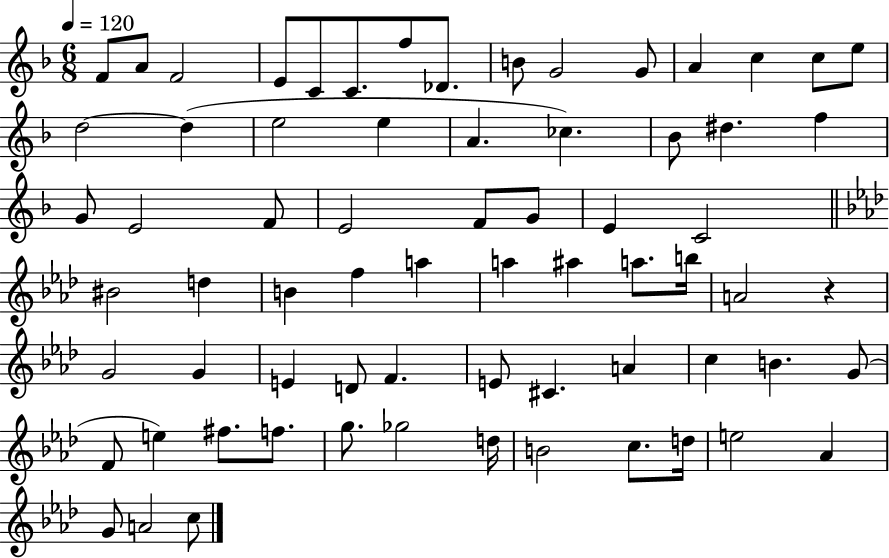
{
  \clef treble
  \numericTimeSignature
  \time 6/8
  \key f \major
  \tempo 4 = 120
  f'8 a'8 f'2 | e'8 c'8 c'8. f''8 des'8. | b'8 g'2 g'8 | a'4 c''4 c''8 e''8 | \break d''2~ d''4( | e''2 e''4 | a'4. ces''4.) | bes'8 dis''4. f''4 | \break g'8 e'2 f'8 | e'2 f'8 g'8 | e'4 c'2 | \bar "||" \break \key aes \major bis'2 d''4 | b'4 f''4 a''4 | a''4 ais''4 a''8. b''16 | a'2 r4 | \break g'2 g'4 | e'4 d'8 f'4. | e'8 cis'4. a'4 | c''4 b'4. g'8( | \break f'8 e''4) fis''8. f''8. | g''8. ges''2 d''16 | b'2 c''8. d''16 | e''2 aes'4 | \break g'8 a'2 c''8 | \bar "|."
}